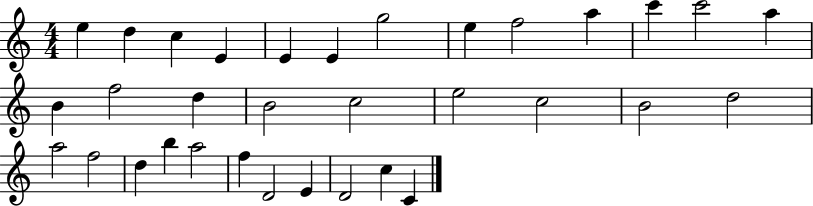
{
  \clef treble
  \numericTimeSignature
  \time 4/4
  \key c \major
  e''4 d''4 c''4 e'4 | e'4 e'4 g''2 | e''4 f''2 a''4 | c'''4 c'''2 a''4 | \break b'4 f''2 d''4 | b'2 c''2 | e''2 c''2 | b'2 d''2 | \break a''2 f''2 | d''4 b''4 a''2 | f''4 d'2 e'4 | d'2 c''4 c'4 | \break \bar "|."
}